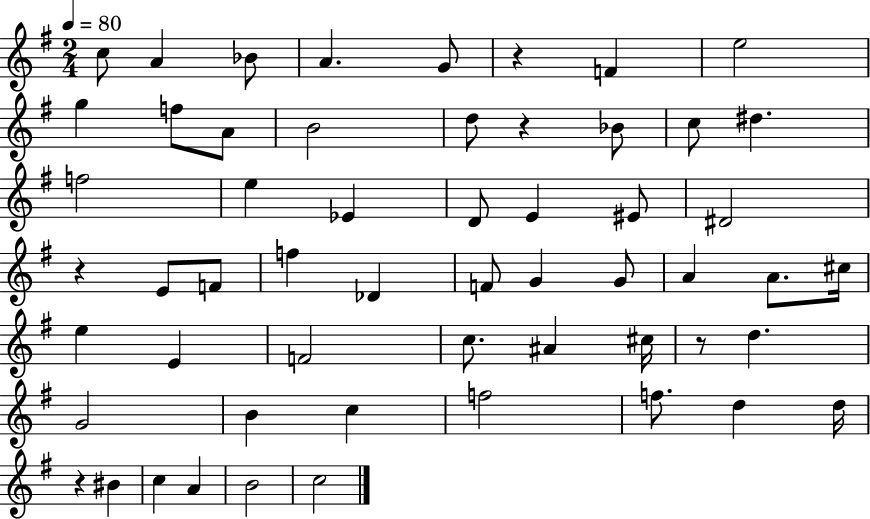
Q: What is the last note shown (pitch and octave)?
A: C5